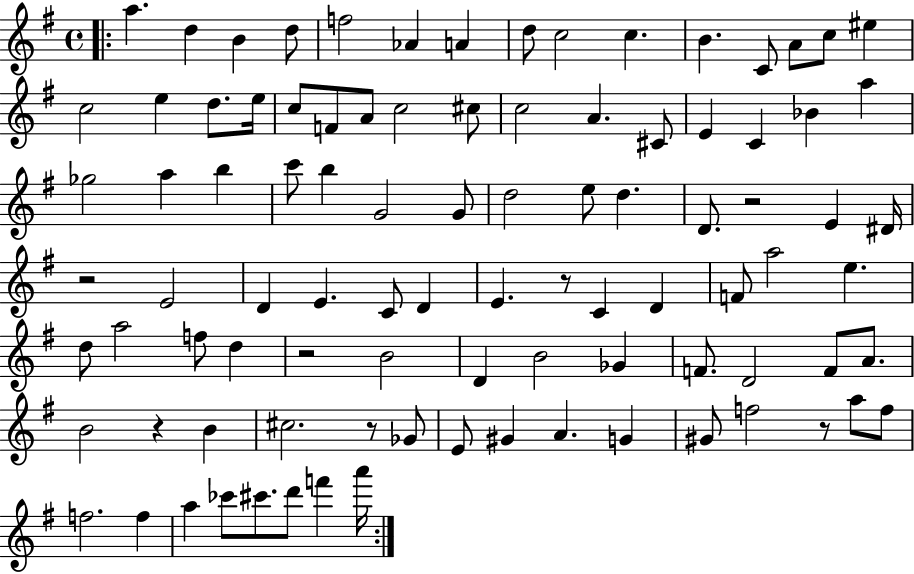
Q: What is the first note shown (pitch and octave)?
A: A5